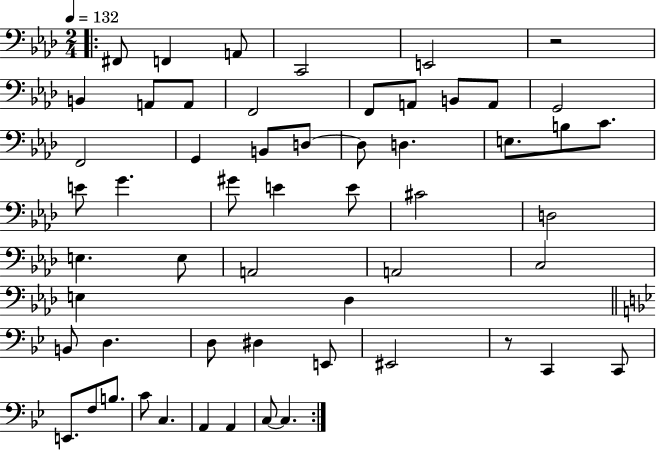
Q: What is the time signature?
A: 2/4